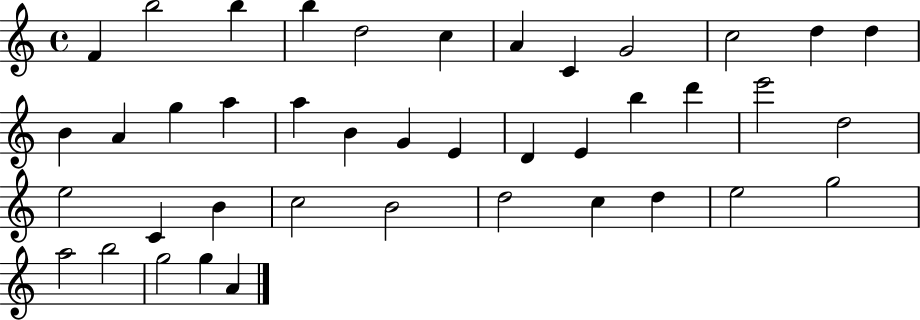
X:1
T:
M:C
L:1/8
K:C
F2 b4 b2 | b2 d4 c2 | A2 C2 G4 | c4 d2 d2 |
B2 A2 g2 a2 | a2 B2 G2 E2 | D2 E2 b2 d'2 | e'4 d4 |
e4 C2 B2 | c4 B4 | d4 c2 d2 | e4 g4 |
a4 b4 | g4 g2 A2 |]